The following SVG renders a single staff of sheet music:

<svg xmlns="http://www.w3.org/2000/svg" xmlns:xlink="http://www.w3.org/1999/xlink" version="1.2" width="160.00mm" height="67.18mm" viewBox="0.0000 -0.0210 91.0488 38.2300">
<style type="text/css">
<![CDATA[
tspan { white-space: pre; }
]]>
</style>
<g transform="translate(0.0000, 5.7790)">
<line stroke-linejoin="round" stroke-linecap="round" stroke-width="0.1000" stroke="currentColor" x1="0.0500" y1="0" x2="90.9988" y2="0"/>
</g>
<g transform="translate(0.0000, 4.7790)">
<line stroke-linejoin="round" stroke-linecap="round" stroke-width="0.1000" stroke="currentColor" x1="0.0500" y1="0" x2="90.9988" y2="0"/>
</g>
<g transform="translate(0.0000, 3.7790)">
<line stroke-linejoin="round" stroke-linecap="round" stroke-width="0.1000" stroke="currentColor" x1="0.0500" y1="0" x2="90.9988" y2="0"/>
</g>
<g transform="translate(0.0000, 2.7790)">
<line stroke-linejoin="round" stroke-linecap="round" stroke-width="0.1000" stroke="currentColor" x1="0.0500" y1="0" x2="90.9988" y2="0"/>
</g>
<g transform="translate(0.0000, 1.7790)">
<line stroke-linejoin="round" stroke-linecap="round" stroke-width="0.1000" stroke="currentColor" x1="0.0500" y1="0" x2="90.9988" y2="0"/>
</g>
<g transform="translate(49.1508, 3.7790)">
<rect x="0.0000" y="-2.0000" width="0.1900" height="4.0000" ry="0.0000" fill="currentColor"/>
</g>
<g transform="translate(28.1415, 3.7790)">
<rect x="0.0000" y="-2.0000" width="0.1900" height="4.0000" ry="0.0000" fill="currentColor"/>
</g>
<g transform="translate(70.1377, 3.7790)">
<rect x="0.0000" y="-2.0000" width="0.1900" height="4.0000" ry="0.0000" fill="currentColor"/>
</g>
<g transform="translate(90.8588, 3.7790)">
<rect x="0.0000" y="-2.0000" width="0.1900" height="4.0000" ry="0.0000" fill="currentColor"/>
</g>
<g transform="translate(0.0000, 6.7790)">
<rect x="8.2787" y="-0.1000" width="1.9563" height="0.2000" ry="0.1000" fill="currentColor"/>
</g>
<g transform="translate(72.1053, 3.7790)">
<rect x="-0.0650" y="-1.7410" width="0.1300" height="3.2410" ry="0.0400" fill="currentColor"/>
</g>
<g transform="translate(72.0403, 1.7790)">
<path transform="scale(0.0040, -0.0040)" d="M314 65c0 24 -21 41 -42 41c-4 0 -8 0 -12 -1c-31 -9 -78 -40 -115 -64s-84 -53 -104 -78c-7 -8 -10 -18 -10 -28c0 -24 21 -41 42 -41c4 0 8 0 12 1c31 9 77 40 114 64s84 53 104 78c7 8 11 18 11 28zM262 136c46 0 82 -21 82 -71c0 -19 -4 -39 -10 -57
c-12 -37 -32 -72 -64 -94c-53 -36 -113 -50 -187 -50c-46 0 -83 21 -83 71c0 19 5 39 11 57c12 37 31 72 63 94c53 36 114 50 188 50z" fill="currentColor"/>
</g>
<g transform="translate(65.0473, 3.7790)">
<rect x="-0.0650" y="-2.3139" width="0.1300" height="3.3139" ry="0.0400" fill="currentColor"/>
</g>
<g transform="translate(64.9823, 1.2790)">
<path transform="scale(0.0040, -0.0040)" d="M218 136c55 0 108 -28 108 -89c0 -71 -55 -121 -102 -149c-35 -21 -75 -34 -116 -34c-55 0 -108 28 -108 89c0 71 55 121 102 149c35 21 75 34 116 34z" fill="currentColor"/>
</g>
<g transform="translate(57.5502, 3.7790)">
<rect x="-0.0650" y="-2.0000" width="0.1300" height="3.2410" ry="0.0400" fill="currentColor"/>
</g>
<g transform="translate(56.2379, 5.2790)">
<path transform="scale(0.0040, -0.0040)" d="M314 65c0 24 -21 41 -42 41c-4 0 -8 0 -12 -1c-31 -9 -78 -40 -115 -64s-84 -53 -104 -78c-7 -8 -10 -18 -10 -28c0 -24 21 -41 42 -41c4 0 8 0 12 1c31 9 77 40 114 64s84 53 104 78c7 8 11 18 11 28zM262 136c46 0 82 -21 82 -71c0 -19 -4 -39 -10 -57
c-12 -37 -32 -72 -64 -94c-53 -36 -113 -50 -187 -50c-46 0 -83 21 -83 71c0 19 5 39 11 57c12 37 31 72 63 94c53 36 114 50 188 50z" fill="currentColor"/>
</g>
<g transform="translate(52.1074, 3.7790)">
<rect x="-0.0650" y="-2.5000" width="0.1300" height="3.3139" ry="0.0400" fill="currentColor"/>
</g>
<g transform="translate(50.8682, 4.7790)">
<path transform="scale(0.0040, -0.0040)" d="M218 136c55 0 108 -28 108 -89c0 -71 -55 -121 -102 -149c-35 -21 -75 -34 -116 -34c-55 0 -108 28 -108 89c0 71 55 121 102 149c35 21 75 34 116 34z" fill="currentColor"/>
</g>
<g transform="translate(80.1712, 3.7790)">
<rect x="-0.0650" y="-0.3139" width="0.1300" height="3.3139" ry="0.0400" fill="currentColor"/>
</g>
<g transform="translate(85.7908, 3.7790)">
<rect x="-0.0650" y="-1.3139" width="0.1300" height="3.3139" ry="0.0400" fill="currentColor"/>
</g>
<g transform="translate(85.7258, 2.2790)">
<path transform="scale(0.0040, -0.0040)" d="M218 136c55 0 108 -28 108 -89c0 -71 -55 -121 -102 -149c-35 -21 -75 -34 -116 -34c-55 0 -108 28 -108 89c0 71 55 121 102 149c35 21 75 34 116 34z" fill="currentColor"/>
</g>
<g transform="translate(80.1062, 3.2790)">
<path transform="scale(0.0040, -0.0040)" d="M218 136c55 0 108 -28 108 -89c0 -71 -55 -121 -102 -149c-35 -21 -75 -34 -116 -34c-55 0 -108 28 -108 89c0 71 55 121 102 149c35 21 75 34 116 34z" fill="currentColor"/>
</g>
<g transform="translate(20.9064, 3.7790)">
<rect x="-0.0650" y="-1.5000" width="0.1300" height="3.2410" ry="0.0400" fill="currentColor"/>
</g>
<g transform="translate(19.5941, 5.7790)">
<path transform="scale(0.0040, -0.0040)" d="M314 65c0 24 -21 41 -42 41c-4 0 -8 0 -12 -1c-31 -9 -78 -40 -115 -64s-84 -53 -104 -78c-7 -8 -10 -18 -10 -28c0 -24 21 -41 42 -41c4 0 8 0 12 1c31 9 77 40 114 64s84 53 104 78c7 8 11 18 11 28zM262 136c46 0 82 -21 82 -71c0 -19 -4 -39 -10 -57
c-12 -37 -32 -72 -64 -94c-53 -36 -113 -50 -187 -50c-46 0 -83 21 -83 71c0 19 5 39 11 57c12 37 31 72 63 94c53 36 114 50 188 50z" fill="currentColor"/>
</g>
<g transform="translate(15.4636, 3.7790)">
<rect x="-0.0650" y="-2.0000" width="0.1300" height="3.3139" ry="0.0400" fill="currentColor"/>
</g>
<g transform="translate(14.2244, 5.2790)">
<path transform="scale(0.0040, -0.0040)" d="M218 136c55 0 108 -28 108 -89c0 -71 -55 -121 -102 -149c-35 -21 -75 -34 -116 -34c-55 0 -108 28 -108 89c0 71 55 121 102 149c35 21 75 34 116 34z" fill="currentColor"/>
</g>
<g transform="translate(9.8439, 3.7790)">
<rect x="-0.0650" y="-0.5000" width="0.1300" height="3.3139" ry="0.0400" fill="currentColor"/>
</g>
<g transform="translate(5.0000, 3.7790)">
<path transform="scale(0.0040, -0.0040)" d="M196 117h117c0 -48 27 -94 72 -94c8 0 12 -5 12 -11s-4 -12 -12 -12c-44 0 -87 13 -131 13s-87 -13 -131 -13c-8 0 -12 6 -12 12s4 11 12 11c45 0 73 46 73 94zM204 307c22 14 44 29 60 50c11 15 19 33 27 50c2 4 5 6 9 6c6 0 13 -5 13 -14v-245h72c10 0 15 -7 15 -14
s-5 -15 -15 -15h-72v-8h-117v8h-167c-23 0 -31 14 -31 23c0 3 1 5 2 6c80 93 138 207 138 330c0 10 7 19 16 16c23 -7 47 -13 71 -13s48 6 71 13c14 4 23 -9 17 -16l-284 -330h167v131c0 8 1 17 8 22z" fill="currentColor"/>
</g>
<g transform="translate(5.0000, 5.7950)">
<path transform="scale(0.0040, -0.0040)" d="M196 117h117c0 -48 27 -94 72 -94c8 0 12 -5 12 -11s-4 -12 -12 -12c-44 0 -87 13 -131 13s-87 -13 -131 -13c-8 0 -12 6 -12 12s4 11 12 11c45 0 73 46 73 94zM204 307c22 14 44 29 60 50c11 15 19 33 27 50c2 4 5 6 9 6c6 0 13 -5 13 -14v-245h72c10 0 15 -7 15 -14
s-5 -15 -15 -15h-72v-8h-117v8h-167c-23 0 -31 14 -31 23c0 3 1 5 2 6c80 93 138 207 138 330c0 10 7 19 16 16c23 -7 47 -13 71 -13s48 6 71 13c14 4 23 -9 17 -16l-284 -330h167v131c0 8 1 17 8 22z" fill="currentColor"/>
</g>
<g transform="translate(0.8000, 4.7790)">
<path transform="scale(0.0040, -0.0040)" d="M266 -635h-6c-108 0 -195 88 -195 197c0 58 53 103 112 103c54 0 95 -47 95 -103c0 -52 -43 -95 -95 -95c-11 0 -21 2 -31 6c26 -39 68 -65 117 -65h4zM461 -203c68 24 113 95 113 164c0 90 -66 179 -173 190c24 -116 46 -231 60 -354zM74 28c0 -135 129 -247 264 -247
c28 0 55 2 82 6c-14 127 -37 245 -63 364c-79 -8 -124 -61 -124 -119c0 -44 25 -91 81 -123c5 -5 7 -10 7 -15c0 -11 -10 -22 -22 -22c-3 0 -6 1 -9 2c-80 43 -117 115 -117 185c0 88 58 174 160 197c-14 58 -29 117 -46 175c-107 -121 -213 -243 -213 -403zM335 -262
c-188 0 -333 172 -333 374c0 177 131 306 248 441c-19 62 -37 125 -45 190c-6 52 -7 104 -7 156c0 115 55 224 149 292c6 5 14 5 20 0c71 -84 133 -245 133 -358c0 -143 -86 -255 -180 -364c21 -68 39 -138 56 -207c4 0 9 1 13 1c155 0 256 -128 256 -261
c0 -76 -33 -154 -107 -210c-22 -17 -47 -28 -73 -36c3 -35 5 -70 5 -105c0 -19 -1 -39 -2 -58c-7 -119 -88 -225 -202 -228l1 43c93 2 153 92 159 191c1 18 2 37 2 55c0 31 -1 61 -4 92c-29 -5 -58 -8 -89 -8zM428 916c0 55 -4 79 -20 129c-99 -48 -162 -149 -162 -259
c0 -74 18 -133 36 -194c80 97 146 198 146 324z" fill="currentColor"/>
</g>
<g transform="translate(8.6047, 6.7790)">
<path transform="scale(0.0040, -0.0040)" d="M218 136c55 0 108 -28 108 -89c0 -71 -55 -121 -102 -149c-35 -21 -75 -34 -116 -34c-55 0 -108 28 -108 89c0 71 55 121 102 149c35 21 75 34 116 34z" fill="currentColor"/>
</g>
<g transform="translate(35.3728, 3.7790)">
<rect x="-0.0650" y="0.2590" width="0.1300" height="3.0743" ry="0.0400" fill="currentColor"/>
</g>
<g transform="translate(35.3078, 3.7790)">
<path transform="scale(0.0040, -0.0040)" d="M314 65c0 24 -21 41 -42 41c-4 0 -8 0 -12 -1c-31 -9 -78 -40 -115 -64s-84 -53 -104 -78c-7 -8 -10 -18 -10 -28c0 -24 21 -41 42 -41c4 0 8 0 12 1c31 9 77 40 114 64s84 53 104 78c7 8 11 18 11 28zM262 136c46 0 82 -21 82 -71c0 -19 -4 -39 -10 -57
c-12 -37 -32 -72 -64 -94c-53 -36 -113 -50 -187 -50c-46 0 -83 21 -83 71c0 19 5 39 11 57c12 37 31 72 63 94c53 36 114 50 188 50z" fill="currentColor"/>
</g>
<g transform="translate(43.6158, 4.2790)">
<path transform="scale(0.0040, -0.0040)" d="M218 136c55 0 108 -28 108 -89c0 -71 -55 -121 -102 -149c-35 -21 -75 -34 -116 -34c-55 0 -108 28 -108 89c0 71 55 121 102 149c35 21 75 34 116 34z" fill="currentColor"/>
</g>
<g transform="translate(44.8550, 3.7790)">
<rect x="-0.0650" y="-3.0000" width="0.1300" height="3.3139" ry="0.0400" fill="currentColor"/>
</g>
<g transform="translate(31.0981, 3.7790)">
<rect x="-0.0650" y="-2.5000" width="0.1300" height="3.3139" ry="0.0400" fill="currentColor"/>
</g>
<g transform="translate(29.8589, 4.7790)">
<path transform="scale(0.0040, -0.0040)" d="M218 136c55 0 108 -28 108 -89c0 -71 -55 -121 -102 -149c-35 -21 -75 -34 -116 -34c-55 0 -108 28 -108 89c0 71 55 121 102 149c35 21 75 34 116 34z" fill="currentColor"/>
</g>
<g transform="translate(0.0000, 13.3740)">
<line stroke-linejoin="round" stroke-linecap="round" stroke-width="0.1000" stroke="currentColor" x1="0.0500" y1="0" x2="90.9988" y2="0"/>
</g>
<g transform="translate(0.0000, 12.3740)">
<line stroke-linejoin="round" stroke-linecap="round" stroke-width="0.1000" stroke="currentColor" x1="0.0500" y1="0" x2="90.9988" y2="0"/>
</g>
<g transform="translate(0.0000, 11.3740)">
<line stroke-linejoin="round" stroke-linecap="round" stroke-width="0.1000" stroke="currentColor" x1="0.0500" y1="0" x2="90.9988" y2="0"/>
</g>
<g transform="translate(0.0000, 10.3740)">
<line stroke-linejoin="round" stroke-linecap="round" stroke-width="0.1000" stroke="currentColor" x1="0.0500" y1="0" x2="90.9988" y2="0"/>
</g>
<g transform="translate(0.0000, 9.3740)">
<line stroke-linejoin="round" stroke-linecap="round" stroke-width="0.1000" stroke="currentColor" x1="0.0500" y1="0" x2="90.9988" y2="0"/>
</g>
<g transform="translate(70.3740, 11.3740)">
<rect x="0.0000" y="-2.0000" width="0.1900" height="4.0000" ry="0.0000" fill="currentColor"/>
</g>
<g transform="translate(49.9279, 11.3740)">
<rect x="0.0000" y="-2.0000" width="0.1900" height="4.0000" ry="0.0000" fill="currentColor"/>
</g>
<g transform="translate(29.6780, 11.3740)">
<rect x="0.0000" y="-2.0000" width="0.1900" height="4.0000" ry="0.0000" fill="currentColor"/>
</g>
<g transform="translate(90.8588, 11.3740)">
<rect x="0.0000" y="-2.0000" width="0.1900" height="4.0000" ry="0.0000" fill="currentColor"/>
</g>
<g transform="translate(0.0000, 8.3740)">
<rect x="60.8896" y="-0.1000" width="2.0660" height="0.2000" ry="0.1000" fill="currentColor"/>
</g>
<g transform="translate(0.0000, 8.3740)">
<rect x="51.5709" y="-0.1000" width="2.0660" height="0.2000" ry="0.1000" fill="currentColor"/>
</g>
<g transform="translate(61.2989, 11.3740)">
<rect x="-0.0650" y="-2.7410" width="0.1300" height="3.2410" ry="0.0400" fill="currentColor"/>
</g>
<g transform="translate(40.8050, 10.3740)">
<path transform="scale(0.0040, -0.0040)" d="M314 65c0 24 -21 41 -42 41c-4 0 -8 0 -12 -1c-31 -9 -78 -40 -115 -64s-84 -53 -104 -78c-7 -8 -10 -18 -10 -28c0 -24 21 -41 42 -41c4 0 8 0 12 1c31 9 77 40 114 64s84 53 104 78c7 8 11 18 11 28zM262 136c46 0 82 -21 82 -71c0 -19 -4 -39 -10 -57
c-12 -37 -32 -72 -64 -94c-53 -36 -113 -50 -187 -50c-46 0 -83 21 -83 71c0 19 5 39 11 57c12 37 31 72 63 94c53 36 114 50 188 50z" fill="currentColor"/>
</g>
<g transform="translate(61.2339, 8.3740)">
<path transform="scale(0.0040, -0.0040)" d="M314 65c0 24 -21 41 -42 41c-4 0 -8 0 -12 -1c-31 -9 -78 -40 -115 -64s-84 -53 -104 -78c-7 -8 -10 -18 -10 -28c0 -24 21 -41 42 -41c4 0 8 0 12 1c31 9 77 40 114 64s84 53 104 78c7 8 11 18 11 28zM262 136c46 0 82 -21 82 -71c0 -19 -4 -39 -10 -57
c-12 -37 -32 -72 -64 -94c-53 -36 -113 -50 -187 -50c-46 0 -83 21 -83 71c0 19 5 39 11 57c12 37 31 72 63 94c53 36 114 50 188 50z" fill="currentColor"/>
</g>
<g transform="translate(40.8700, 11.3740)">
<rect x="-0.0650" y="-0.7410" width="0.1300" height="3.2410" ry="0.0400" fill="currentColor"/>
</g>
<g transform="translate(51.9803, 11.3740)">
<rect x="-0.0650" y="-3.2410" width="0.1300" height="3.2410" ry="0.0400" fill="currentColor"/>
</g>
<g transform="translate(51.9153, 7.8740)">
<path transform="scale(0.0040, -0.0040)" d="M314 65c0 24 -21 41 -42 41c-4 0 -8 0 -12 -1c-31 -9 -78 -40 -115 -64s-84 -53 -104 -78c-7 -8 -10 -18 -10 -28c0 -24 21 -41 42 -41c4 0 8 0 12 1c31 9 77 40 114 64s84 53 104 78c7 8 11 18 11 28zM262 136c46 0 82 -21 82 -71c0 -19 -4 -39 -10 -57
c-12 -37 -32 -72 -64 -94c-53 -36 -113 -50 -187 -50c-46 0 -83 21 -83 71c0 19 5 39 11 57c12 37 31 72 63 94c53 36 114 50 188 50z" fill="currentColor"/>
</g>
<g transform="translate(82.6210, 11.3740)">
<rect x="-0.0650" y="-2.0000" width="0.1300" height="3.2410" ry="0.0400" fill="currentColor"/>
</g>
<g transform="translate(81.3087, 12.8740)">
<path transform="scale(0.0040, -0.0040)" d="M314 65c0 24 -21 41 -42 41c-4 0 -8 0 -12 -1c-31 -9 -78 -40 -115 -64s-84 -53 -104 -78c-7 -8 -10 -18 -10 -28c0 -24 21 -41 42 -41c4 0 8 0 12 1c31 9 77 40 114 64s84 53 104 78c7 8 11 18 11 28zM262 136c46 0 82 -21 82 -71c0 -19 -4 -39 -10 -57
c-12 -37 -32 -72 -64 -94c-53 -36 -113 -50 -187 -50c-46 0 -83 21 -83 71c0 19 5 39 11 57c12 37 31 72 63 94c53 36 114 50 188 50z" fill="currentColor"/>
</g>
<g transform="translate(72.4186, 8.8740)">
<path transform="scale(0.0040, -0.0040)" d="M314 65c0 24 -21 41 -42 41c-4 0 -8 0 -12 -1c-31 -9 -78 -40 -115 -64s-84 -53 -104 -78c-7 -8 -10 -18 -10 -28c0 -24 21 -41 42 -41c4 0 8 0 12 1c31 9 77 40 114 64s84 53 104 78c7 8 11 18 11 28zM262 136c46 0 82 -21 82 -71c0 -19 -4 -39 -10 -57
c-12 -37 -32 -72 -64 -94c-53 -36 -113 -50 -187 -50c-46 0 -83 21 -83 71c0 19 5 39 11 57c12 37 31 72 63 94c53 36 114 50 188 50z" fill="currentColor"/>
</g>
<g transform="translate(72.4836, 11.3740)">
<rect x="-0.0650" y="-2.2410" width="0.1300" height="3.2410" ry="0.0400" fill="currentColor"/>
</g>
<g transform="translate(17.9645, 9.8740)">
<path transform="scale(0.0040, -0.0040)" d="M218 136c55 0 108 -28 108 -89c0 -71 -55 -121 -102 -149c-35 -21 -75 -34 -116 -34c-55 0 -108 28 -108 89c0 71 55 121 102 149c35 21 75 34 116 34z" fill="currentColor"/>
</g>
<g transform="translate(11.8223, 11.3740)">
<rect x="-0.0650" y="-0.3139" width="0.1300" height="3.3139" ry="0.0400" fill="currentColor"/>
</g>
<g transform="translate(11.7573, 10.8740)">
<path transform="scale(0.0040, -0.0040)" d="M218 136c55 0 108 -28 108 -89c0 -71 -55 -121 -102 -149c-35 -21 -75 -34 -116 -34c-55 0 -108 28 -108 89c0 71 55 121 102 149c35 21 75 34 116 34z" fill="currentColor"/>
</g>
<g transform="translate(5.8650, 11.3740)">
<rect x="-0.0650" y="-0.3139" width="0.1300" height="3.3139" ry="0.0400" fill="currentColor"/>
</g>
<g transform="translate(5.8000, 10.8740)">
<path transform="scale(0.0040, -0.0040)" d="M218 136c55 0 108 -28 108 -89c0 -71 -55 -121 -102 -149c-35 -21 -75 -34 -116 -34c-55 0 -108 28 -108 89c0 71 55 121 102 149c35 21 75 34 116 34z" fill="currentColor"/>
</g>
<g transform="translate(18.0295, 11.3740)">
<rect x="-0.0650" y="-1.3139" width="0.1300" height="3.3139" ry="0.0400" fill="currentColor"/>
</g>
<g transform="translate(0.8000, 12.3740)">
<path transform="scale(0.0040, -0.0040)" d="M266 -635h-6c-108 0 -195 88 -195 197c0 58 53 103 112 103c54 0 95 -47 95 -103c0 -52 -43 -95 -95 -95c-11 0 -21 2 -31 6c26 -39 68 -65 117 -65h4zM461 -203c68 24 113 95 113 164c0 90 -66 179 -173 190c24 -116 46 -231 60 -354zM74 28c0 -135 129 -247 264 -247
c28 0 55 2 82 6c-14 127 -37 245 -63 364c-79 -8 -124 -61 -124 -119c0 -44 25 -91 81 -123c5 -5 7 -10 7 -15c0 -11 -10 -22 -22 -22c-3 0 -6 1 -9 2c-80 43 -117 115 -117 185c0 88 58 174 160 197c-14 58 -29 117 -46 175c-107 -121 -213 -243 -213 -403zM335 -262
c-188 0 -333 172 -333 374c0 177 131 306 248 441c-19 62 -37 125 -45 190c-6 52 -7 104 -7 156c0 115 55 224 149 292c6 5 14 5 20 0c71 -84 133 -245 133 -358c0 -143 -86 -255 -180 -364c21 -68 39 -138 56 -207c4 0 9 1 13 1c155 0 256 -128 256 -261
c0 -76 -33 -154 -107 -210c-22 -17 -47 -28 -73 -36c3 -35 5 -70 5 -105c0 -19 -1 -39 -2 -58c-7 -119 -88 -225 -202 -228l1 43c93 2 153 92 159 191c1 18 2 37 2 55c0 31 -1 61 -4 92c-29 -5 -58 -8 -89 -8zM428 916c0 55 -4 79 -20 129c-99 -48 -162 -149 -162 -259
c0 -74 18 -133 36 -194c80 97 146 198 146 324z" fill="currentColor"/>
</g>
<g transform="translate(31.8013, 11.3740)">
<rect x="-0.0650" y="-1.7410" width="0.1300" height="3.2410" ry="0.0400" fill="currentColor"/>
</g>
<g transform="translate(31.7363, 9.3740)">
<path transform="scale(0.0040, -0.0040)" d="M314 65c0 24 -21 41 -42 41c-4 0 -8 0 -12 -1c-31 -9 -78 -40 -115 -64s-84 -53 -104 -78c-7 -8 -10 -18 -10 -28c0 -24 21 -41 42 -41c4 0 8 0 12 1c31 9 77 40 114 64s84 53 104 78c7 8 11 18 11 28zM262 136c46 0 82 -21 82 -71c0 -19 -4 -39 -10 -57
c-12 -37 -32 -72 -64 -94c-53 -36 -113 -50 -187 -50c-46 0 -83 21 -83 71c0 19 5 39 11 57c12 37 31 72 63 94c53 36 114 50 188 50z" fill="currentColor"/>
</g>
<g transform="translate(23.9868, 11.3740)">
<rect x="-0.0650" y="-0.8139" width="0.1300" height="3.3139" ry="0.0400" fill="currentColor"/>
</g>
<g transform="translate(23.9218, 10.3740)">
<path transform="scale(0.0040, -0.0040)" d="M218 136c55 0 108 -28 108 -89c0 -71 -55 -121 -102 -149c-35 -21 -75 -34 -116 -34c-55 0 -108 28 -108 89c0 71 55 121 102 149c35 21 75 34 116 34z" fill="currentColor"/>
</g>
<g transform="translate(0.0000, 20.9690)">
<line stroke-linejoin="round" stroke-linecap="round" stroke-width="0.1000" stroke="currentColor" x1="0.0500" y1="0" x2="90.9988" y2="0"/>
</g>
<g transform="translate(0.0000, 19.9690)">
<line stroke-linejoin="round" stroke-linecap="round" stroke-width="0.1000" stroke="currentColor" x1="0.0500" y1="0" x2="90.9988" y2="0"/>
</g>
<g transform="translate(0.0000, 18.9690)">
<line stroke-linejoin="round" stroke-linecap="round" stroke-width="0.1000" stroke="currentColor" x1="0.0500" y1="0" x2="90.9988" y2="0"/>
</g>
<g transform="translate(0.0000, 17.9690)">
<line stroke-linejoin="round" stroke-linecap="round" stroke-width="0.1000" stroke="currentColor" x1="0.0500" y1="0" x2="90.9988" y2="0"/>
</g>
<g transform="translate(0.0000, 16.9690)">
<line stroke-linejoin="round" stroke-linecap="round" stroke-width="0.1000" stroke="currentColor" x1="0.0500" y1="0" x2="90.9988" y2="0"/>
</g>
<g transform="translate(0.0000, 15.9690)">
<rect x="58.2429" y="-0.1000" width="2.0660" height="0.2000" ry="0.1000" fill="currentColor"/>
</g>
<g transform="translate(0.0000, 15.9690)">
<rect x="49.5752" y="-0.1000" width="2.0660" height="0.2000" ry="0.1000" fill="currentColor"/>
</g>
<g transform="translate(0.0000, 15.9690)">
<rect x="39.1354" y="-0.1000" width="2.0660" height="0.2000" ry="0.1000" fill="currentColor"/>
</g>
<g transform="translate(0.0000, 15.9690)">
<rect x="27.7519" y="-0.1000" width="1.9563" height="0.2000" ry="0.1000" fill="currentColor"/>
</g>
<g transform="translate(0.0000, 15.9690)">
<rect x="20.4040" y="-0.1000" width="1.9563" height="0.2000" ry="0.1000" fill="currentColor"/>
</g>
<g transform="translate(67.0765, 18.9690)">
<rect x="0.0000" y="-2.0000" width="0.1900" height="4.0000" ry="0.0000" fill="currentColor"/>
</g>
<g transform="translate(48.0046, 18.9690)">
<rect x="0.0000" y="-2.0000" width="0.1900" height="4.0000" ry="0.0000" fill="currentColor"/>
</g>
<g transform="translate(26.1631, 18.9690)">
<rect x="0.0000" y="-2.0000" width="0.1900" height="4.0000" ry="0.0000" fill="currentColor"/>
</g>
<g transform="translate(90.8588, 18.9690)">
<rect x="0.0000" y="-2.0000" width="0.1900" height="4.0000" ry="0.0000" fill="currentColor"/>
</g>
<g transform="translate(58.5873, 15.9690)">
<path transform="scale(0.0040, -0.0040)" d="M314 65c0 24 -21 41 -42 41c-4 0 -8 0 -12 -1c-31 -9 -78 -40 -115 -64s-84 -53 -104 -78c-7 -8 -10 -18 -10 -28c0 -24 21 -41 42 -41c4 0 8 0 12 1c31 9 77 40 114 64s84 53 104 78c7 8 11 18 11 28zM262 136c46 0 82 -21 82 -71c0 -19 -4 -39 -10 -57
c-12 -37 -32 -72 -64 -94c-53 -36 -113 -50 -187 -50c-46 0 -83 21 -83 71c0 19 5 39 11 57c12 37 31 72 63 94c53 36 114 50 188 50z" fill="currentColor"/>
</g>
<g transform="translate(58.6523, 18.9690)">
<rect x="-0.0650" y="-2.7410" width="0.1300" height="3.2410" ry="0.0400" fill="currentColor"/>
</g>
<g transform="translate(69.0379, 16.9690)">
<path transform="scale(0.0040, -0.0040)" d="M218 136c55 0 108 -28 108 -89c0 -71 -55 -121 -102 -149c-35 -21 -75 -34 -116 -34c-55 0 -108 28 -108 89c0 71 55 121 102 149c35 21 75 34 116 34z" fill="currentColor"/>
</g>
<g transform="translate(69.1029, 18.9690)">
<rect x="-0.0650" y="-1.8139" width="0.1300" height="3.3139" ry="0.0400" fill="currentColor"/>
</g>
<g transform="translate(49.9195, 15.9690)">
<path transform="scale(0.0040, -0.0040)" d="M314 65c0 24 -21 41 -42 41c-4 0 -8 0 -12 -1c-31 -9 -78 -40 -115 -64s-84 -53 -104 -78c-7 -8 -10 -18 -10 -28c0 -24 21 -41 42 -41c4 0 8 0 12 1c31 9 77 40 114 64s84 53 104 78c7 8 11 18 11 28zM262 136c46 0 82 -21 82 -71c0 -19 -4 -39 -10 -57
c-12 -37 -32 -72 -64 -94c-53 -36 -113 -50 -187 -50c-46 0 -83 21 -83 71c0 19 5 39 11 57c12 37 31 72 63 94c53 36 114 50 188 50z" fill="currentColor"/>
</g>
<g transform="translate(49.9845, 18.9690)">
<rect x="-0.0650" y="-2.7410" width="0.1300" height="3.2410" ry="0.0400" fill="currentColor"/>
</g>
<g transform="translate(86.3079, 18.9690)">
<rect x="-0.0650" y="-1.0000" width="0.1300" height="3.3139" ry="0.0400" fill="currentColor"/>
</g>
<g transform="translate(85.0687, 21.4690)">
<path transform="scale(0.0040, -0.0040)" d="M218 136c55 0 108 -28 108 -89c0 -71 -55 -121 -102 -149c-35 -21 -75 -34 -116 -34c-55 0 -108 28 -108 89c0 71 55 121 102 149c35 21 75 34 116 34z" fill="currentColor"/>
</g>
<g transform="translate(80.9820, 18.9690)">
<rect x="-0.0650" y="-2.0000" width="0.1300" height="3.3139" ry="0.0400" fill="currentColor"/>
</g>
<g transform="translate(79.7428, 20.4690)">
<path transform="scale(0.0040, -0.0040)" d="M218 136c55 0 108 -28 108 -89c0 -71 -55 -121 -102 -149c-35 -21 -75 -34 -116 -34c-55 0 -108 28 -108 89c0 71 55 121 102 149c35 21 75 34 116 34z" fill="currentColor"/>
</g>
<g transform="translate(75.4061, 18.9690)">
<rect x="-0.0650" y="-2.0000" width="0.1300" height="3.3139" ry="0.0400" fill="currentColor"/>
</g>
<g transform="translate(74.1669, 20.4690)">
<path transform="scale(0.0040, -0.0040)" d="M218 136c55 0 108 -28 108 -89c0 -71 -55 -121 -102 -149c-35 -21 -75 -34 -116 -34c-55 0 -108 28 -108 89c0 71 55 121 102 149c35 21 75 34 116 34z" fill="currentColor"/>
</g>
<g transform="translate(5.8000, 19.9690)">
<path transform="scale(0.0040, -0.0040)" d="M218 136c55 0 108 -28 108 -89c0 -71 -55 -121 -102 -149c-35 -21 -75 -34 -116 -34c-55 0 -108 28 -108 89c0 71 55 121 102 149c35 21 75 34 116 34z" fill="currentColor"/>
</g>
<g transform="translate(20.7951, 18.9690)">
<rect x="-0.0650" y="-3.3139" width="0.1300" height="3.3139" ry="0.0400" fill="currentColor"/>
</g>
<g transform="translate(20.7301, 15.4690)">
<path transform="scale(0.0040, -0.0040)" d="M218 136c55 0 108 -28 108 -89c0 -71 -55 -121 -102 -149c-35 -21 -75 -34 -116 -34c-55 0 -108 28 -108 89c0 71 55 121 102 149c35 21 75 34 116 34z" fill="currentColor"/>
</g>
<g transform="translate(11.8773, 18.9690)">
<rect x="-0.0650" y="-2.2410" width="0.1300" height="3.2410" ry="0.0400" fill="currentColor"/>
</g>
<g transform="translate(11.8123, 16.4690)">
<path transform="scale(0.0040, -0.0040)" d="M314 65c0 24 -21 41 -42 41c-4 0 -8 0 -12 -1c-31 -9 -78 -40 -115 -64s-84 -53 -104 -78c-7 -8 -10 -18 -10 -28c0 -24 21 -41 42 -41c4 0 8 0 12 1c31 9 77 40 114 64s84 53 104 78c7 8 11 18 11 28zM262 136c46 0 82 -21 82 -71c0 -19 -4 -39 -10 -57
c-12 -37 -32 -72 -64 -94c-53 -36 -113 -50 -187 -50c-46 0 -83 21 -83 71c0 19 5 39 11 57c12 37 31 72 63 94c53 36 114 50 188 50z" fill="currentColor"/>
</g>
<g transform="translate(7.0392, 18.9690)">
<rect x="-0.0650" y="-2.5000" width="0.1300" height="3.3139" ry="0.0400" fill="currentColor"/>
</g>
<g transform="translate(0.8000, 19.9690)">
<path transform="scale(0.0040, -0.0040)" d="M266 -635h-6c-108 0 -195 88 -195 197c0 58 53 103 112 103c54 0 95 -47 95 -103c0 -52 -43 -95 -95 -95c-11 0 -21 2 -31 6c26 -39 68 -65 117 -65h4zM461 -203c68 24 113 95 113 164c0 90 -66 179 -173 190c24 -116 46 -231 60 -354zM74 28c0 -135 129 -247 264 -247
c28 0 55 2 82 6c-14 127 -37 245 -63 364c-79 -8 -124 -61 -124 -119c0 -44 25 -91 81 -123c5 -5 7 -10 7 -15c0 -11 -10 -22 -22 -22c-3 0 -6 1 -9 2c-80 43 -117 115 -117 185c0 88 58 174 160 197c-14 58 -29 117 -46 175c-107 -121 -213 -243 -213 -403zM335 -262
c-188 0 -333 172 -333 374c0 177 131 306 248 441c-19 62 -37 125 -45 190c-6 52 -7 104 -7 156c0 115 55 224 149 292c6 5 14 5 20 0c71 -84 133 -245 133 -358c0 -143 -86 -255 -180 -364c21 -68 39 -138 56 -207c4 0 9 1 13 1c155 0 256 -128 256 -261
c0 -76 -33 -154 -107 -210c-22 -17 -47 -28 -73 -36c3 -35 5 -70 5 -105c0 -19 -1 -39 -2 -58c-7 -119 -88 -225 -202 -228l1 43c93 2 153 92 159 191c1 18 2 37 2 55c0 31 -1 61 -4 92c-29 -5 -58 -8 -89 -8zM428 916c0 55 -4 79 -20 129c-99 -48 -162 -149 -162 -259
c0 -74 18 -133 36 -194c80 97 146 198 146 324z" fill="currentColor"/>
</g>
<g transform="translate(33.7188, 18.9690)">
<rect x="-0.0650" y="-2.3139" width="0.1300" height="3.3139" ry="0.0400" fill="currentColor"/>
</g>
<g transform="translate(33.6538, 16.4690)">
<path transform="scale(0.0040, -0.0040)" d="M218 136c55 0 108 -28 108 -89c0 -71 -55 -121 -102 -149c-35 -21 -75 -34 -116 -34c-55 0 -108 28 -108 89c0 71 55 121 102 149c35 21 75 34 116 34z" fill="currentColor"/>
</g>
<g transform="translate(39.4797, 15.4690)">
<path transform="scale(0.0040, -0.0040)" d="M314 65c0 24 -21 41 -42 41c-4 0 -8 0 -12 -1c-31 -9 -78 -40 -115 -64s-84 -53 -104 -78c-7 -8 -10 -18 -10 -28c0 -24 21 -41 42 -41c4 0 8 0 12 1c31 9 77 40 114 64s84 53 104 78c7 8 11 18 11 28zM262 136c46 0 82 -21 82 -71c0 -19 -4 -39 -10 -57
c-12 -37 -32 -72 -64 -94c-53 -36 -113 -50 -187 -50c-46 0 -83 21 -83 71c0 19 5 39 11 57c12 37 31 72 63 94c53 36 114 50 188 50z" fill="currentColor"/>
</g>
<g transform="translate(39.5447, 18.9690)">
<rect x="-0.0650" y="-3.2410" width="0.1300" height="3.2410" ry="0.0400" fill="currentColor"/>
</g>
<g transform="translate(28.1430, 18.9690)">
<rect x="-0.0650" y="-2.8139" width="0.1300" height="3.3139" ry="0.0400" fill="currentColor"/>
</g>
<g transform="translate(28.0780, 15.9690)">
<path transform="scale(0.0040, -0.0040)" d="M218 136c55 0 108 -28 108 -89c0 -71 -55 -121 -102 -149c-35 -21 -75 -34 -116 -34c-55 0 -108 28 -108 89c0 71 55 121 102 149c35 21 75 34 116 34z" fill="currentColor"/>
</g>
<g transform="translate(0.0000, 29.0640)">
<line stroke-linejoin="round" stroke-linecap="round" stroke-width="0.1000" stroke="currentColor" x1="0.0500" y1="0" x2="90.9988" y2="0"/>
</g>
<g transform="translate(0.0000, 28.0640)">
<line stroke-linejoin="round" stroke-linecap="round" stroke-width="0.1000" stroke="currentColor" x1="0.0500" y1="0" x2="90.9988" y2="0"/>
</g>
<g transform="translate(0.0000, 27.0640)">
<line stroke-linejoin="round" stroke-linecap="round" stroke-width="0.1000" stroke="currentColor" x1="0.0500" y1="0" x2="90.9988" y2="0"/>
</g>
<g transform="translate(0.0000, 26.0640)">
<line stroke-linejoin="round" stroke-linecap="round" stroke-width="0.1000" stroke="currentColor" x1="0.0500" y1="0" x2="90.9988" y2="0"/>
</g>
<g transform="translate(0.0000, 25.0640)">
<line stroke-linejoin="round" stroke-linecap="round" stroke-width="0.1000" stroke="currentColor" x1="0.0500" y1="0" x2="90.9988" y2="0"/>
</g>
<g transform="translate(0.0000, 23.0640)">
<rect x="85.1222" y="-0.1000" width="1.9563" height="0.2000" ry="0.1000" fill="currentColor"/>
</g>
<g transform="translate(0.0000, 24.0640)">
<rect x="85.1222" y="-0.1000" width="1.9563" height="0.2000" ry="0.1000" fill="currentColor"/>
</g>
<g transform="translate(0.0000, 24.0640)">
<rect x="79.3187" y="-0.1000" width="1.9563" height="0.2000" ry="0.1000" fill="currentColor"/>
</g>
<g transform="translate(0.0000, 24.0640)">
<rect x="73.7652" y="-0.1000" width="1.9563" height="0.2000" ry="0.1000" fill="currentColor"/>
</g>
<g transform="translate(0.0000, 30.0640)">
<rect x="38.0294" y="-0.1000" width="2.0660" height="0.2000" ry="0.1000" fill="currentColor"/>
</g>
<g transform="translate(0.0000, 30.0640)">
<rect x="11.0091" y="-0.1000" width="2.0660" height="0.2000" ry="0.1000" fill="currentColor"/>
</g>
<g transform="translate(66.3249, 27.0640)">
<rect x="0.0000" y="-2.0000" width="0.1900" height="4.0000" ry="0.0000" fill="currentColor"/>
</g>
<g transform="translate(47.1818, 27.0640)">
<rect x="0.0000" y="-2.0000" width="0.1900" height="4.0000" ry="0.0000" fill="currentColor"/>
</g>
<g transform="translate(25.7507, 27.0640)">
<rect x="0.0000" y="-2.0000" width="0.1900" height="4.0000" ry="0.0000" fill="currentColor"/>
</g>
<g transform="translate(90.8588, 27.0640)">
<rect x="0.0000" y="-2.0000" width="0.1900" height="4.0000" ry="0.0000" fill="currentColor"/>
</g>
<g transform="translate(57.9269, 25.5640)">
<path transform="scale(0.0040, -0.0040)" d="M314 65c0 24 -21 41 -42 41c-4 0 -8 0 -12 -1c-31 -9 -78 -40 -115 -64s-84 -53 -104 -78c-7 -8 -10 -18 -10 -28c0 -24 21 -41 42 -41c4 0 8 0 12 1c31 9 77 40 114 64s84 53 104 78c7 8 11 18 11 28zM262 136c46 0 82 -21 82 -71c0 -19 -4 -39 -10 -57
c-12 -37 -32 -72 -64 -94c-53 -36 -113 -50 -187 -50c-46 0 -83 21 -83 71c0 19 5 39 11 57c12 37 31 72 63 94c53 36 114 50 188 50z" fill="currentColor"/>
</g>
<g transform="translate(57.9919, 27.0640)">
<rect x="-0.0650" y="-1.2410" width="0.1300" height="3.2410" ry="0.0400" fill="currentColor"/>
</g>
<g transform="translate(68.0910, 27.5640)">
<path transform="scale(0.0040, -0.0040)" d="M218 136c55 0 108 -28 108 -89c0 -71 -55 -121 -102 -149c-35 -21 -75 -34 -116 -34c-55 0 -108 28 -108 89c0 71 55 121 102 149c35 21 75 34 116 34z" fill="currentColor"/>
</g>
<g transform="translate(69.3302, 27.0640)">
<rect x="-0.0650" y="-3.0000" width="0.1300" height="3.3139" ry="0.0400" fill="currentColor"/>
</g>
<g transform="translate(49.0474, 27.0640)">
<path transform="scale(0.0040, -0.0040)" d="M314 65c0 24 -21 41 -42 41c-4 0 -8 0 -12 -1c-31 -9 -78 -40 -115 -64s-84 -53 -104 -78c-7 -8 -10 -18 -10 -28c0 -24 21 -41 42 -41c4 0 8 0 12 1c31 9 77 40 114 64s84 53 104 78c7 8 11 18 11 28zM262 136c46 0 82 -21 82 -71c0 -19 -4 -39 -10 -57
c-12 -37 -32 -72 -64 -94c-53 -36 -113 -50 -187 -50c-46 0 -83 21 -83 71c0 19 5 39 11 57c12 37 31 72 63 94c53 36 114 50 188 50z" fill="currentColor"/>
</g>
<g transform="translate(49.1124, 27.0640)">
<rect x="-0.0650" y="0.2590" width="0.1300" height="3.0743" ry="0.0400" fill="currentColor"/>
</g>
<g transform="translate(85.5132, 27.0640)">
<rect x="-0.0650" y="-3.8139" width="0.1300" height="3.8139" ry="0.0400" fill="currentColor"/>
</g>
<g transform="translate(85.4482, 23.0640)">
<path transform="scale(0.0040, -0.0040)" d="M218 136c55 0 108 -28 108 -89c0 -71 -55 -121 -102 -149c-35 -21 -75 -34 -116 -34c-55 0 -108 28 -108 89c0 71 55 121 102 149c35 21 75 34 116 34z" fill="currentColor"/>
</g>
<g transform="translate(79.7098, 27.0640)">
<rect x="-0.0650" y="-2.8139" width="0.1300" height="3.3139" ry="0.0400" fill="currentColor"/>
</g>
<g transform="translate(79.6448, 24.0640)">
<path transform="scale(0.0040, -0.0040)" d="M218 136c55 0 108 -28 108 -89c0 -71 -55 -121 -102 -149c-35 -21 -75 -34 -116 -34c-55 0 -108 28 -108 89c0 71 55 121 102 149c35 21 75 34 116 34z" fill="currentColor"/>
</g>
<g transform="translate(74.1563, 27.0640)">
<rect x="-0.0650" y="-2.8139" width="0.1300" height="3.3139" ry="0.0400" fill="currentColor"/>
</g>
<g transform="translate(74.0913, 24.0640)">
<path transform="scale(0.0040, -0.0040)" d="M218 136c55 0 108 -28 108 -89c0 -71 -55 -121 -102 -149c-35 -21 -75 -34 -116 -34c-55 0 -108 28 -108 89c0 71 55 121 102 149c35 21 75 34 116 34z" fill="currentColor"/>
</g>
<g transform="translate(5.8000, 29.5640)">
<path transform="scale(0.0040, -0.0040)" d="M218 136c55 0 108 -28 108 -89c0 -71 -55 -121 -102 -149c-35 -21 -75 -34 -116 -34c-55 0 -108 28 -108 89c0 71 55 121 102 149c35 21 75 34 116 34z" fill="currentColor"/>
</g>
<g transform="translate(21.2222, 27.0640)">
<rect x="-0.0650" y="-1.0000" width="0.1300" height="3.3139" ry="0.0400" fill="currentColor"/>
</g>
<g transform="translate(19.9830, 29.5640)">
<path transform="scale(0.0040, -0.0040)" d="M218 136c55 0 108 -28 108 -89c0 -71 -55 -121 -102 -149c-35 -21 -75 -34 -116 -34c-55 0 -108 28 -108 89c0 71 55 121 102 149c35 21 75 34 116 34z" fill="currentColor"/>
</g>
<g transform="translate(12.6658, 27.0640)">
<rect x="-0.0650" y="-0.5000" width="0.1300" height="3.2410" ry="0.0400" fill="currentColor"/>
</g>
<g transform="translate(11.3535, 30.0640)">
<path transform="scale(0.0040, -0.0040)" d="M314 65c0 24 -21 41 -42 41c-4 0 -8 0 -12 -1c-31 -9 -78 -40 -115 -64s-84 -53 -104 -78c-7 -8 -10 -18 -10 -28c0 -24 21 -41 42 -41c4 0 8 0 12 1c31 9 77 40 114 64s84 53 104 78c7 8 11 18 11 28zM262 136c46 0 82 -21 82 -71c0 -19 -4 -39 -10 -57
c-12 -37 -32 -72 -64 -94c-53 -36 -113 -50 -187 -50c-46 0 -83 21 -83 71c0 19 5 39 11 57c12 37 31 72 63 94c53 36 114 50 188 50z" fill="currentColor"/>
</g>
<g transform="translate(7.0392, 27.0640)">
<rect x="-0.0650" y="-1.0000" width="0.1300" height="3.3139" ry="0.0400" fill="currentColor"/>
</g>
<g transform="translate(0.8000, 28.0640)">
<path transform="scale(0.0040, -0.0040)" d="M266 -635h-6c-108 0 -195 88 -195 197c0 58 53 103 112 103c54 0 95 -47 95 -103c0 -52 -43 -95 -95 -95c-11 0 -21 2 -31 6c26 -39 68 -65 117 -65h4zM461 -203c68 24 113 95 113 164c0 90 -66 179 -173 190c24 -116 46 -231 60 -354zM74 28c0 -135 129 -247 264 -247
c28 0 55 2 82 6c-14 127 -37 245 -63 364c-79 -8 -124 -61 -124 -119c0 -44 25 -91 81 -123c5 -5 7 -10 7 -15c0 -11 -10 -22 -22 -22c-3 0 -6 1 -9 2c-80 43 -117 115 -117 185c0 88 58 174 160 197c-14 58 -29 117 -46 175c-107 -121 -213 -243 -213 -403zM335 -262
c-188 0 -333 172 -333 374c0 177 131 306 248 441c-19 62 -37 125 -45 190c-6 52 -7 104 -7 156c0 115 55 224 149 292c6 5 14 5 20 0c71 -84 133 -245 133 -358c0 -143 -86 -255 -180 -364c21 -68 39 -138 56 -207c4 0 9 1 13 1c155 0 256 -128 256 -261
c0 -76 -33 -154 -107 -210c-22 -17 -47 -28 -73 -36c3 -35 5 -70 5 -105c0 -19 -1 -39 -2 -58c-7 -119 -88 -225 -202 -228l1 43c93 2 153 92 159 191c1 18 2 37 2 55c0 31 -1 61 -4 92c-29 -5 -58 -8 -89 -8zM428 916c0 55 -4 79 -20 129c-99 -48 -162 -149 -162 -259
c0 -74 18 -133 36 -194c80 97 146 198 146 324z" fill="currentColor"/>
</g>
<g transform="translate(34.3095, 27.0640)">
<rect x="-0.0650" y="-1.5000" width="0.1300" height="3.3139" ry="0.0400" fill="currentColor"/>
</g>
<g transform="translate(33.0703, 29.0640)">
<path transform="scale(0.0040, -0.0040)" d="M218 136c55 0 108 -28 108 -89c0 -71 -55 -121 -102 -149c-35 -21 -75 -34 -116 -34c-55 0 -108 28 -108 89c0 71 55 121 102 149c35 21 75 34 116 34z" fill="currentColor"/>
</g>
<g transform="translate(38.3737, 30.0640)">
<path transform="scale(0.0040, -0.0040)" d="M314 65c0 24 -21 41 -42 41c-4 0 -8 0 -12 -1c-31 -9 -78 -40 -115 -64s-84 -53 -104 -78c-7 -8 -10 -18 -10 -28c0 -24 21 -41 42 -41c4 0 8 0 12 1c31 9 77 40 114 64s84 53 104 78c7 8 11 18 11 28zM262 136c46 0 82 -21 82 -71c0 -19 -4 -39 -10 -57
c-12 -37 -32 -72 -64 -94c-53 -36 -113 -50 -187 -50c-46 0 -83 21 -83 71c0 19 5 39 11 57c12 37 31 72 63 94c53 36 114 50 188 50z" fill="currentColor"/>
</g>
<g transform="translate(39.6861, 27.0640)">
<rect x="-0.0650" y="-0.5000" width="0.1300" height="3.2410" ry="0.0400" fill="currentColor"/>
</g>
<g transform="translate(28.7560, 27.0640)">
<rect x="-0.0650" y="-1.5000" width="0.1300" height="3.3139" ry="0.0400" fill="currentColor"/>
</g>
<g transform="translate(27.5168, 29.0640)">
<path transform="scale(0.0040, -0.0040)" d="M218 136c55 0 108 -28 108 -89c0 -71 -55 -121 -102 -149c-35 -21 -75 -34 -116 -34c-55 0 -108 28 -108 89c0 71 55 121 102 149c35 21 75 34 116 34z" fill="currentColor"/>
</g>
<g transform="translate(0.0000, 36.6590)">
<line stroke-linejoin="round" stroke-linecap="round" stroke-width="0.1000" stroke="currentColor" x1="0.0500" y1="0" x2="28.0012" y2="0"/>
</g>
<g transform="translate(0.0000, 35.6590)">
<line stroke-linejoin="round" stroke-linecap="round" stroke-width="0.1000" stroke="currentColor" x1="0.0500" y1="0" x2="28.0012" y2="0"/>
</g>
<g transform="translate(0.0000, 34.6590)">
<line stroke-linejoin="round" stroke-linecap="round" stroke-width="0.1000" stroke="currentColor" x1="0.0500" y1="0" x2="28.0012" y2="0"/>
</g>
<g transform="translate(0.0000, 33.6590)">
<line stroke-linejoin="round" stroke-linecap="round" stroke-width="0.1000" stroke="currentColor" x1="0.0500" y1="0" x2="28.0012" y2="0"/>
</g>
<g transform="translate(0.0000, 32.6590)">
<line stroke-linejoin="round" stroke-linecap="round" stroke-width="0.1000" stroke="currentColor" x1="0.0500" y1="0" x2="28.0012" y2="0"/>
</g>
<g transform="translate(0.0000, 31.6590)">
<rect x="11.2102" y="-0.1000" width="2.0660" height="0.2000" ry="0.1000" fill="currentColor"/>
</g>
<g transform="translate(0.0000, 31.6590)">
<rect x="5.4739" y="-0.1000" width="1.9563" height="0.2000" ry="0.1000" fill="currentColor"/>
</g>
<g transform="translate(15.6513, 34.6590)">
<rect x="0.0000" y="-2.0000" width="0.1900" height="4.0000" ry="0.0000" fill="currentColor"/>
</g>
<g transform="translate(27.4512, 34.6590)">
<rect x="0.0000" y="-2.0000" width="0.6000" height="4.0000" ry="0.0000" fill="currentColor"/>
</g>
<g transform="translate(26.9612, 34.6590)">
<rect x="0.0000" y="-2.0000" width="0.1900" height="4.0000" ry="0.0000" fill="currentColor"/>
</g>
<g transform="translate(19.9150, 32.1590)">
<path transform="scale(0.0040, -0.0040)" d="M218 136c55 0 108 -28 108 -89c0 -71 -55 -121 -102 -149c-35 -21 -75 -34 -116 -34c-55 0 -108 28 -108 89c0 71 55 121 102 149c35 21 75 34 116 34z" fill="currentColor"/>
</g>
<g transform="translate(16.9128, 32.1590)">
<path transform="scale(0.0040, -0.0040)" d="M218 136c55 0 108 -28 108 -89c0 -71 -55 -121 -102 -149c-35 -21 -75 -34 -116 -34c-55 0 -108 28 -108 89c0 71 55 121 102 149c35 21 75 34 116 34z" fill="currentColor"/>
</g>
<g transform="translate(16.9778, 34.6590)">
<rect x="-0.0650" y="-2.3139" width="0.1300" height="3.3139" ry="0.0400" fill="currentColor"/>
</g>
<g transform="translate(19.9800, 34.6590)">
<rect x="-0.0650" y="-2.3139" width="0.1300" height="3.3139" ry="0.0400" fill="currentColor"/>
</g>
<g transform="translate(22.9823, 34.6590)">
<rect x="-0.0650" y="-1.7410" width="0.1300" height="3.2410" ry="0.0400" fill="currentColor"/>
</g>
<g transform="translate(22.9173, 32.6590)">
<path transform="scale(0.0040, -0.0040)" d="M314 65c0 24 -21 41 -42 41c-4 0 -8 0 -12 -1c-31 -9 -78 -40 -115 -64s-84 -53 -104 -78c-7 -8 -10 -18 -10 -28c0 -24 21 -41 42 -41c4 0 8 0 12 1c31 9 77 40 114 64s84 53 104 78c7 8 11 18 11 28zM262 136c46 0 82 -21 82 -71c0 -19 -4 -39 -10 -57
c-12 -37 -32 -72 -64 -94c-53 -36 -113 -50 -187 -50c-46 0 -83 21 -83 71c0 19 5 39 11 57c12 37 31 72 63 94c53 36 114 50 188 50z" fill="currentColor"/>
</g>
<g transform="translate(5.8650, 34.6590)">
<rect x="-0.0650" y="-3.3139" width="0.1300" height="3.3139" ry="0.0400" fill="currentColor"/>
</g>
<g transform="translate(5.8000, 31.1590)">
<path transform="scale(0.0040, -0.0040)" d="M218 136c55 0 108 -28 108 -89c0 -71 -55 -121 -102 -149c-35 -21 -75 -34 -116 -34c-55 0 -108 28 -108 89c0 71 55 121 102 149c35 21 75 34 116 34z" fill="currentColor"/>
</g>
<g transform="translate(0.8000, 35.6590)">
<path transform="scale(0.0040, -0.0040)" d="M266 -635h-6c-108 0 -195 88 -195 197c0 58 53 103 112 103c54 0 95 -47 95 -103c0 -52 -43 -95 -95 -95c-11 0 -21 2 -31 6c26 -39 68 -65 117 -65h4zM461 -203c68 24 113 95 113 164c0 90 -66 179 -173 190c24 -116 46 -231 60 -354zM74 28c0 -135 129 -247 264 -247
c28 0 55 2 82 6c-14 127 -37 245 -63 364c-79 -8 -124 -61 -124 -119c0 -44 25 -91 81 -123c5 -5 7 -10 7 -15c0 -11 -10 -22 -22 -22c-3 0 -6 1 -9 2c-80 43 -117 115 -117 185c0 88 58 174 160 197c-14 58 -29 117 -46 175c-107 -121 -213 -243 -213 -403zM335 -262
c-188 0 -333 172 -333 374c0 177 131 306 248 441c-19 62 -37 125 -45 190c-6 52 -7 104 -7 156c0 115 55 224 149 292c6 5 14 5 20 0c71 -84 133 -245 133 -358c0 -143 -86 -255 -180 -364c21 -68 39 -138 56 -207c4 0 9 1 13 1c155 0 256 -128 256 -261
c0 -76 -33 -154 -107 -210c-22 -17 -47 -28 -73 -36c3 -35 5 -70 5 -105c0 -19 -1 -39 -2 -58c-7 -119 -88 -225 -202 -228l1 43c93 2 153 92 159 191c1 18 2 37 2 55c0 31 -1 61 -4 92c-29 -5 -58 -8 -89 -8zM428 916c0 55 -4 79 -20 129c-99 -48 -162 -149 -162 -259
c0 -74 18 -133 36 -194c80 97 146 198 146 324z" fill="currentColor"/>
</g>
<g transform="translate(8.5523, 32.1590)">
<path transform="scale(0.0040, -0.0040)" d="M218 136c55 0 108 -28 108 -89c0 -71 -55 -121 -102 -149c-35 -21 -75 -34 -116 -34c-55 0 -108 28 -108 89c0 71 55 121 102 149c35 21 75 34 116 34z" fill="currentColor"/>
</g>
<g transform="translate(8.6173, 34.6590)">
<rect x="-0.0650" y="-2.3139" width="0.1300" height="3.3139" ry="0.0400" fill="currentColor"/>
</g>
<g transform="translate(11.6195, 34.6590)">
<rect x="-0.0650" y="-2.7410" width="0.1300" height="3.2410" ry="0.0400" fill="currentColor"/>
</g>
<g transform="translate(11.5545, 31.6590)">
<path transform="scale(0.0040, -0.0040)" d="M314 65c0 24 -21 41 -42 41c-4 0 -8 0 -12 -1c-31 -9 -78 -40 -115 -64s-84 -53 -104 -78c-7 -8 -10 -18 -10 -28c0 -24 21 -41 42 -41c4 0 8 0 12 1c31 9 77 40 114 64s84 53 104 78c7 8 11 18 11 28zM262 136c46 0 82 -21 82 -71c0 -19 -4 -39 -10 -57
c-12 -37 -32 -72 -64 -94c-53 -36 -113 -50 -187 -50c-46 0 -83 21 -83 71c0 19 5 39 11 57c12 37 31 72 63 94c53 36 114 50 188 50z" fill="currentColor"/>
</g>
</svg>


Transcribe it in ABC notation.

X:1
T:
M:4/4
L:1/8
K:C
C2 F2 E4 | G2 B4 A2 | G2 F4 g2 | f4 c2 e2 |
c2 c2 e2 d2 | f4 d4 | b4 a4 | g4 F4 |
G2 g4 b2 | a2 g2 b4 | a4 a4 | f2 F2 F2 D2 |
D2 C4 D2 | E2 E2 C4 | B4 e4 | A2 a2 a2 c'2 |
b2 g2 a4 | g2 g2 f4 |]